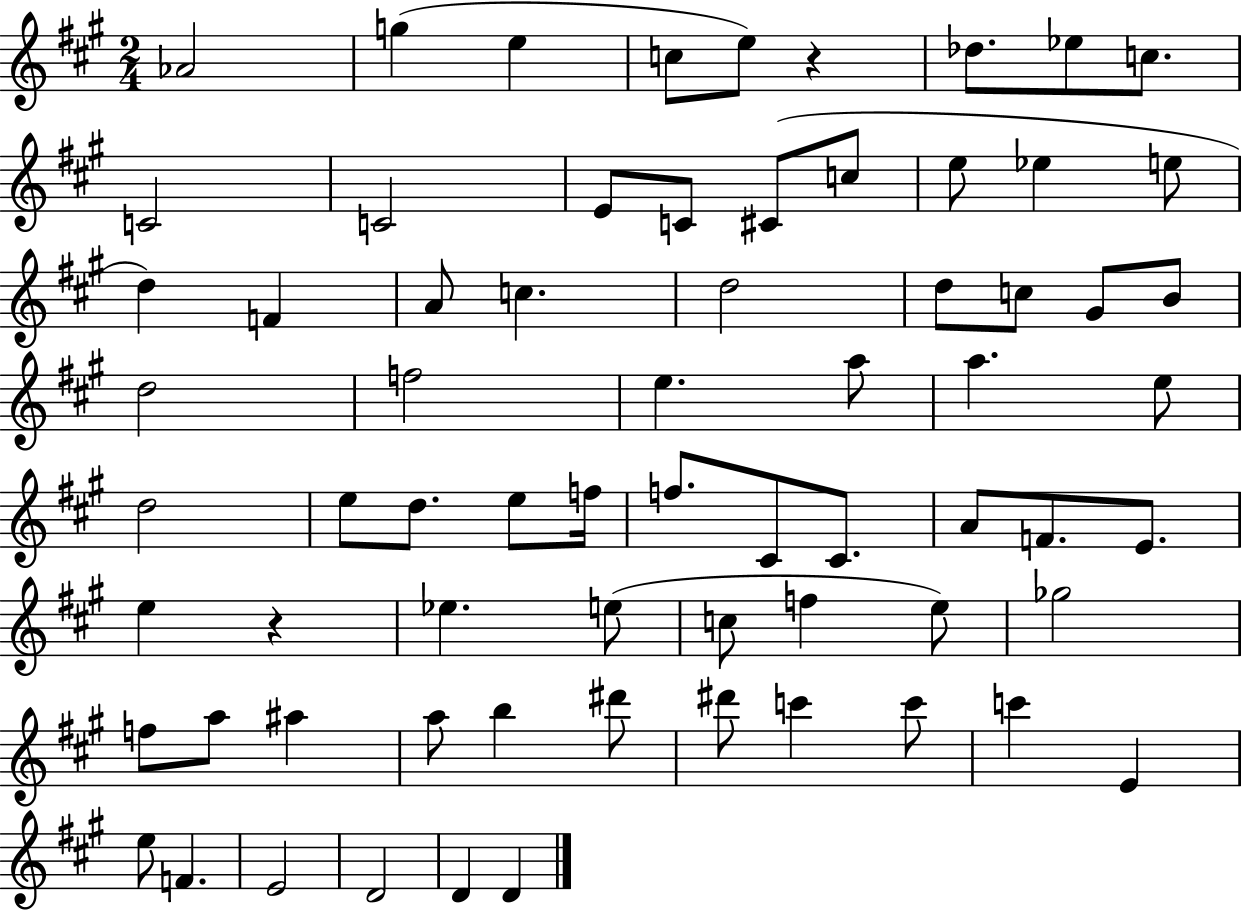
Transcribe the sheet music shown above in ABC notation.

X:1
T:
M:2/4
L:1/8
K:A
_A4 | (=g2 e2 | =c e) z2 | _d3/2 _e =c3/2 |
=C4 | =C4 | E =C (^C =c | e _e2 =e |
d2) =F2 | A =c3 | d4 | d =c G B |
d4 | =f4 | e3 a | a3 e |
d4 | e d3/2 e =f/2 | =f3/2 C C3/2 | A =F3/2 E3/2 |
e2 z2 | _e3 (=e | =c =f2 e) | _g4 |
=f a ^a2 | a b2 ^d' | ^d' =c'2 =c' | =c'2 E2 |
e =F3 | E4 | D4 | D2 D2 |]